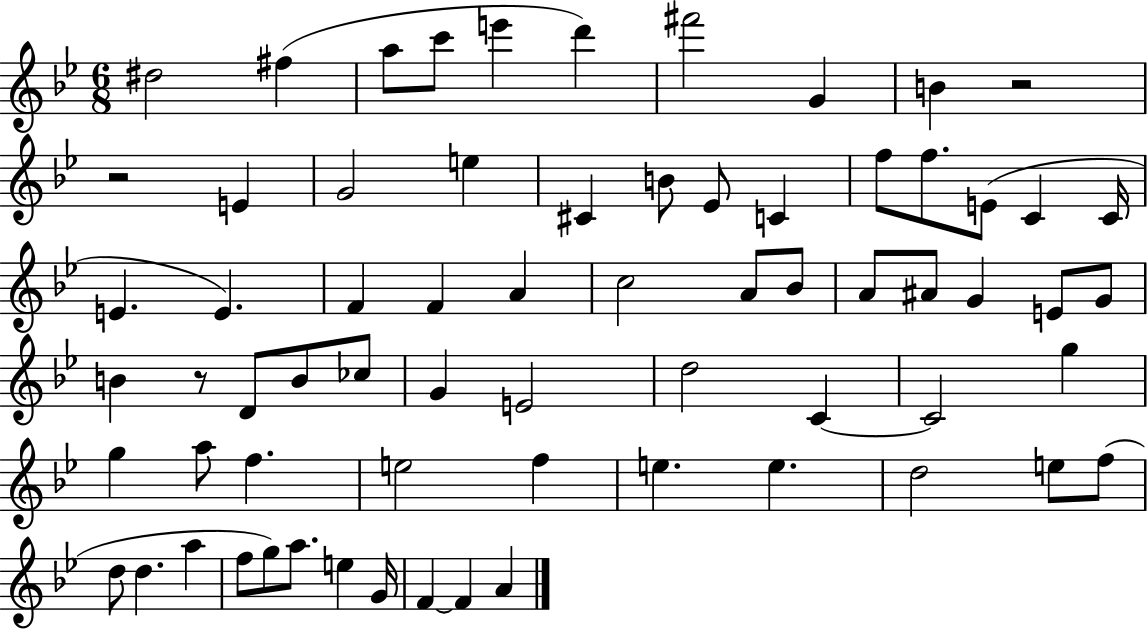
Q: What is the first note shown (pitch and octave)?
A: D#5